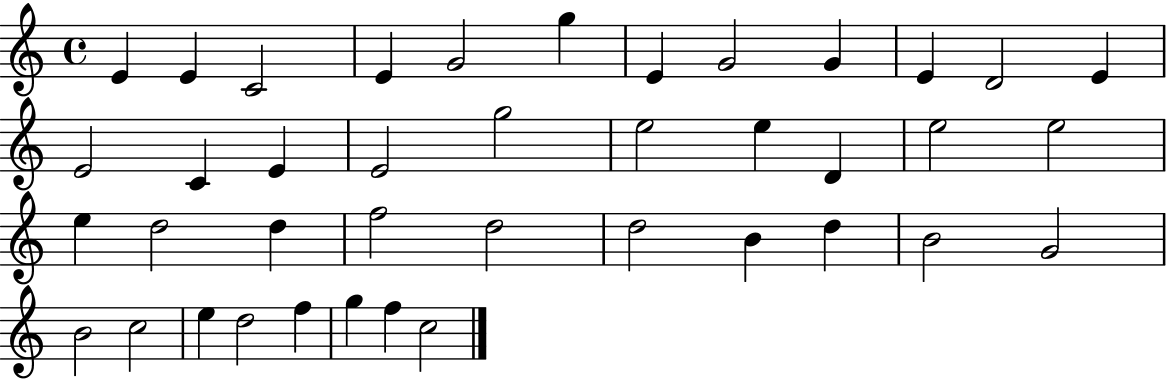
E4/q E4/q C4/h E4/q G4/h G5/q E4/q G4/h G4/q E4/q D4/h E4/q E4/h C4/q E4/q E4/h G5/h E5/h E5/q D4/q E5/h E5/h E5/q D5/h D5/q F5/h D5/h D5/h B4/q D5/q B4/h G4/h B4/h C5/h E5/q D5/h F5/q G5/q F5/q C5/h